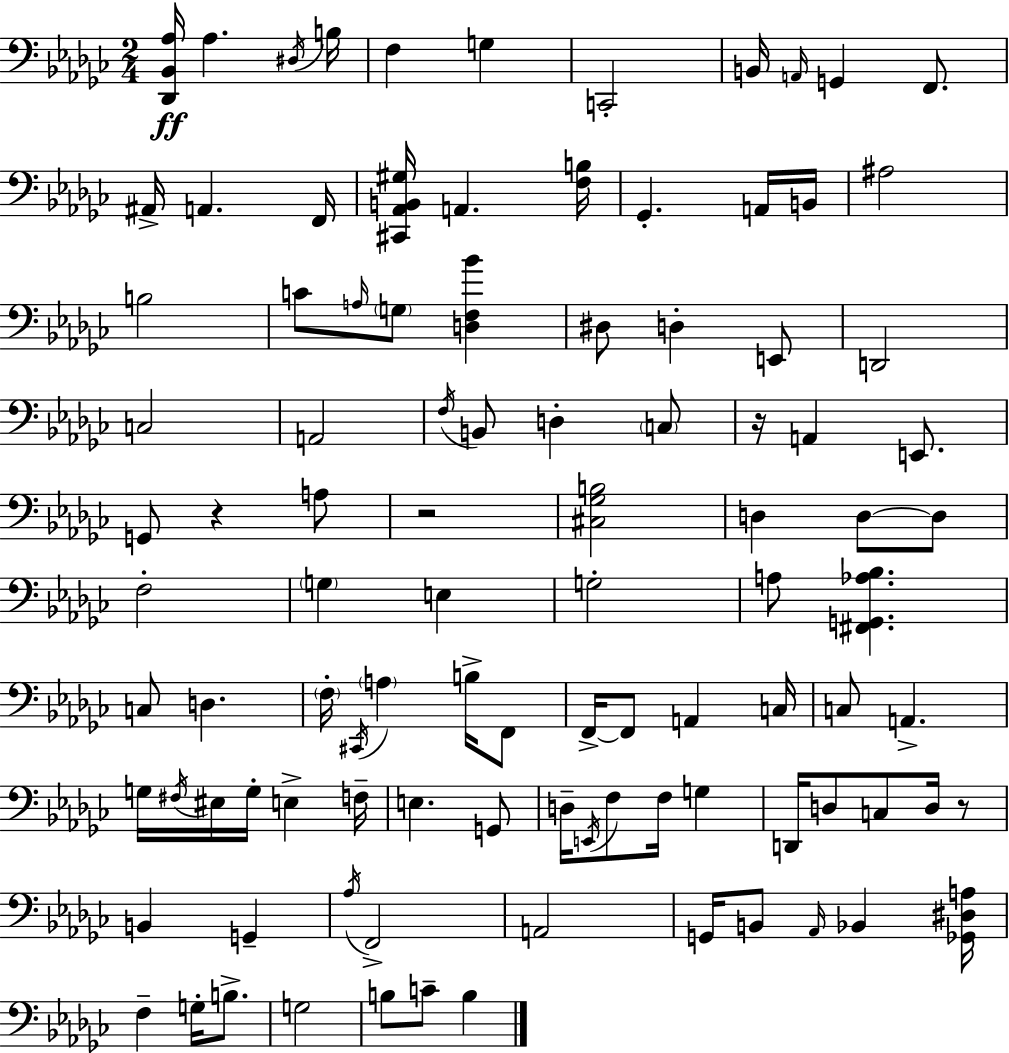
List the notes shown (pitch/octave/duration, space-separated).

[Db2,Bb2,Ab3]/s Ab3/q. {D#3/s} B3/s F3/q G3/q C2/h B2/s {A2/s} G2/q F2/e. A#2/s A2/q. F2/s [C#2,Ab2,B2,G#3]/s A2/q. [F3,B3]/s Gb2/q. A2/s B2/s A#3/h B3/h C4/e {A3/s} G3/e [D3,F3,Bb4]/q D#3/e D3/q E2/e D2/h C3/h A2/h {F3/s} B2/e D3/q C3/e R/s A2/q E2/e. G2/e R/q A3/e R/h [C#3,Gb3,B3]/h D3/q D3/e D3/e F3/h G3/q E3/q G3/h A3/e [F#2,G2,Ab3,Bb3]/q. C3/e D3/q. F3/s {C#2/s} A3/q B3/s F2/e F2/s F2/e A2/q C3/s C3/e A2/q. G3/s {F#3/s} E#3/s G3/s E3/q F3/s E3/q. G2/e D3/s {E2/s} F3/e F3/s G3/q D2/s D3/e C3/e D3/s R/e B2/q G2/q {Ab3/s} F2/h A2/h G2/s B2/e {Ab2/s} Bb2/q [Gb2,D#3,A3]/s F3/q G3/s B3/e. G3/h B3/e C4/e B3/q